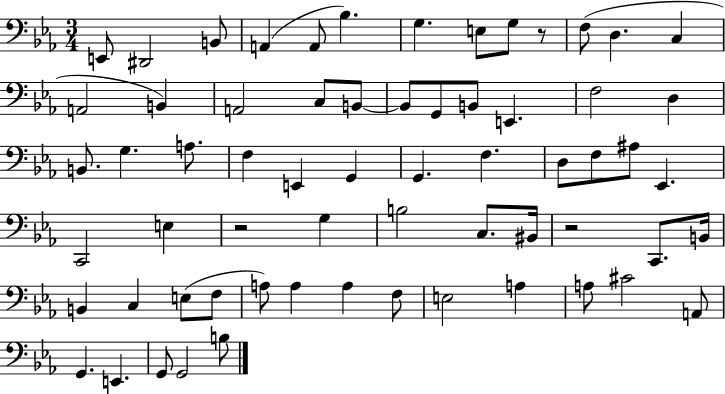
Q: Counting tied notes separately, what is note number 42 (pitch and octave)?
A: C2